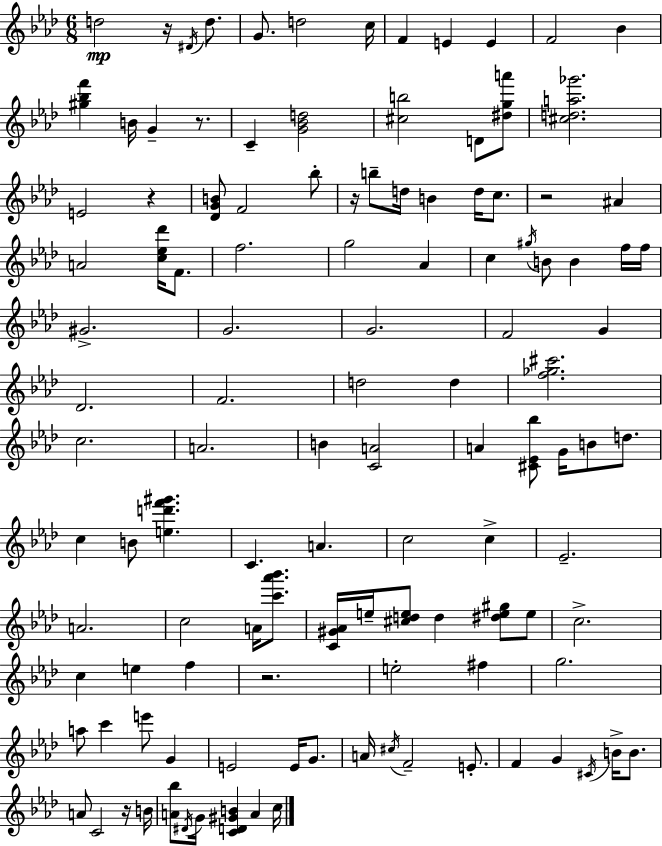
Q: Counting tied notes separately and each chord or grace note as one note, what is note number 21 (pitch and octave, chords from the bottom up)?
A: E4